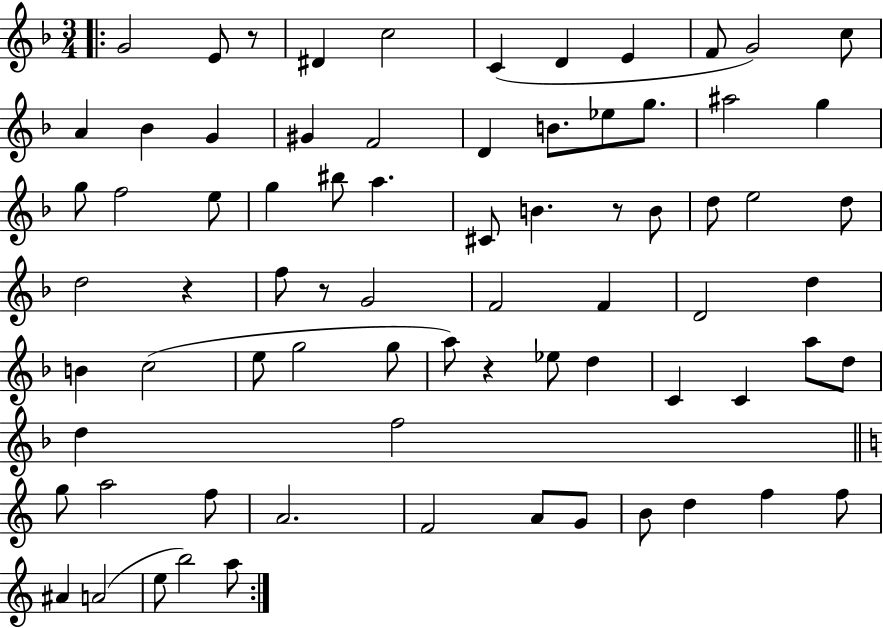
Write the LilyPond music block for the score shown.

{
  \clef treble
  \numericTimeSignature
  \time 3/4
  \key f \major
  \repeat volta 2 { \bar ".|:" g'2 e'8 r8 | dis'4 c''2 | c'4( d'4 e'4 | f'8 g'2) c''8 | \break a'4 bes'4 g'4 | gis'4 f'2 | d'4 b'8. ees''8 g''8. | ais''2 g''4 | \break g''8 f''2 e''8 | g''4 bis''8 a''4. | cis'8 b'4. r8 b'8 | d''8 e''2 d''8 | \break d''2 r4 | f''8 r8 g'2 | f'2 f'4 | d'2 d''4 | \break b'4 c''2( | e''8 g''2 g''8 | a''8) r4 ees''8 d''4 | c'4 c'4 a''8 d''8 | \break d''4 f''2 | \bar "||" \break \key a \minor g''8 a''2 f''8 | a'2. | f'2 a'8 g'8 | b'8 d''4 f''4 f''8 | \break ais'4 a'2( | e''8 b''2) a''8 | }
}